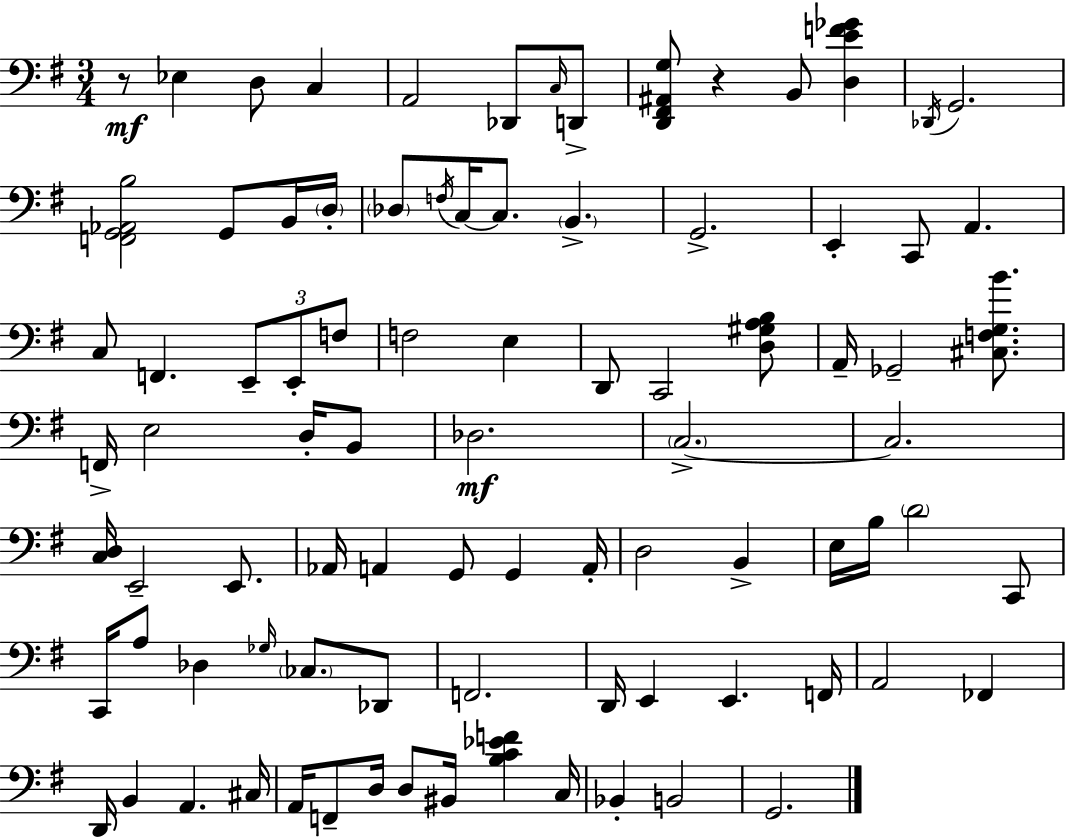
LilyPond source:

{
  \clef bass
  \numericTimeSignature
  \time 3/4
  \key e \minor
  r8\mf ees4 d8 c4 | a,2 des,8 \grace { c16 } d,8-> | <d, fis, ais, g>8 r4 b,8 <d e' f' ges'>4 | \acciaccatura { des,16 } g,2. | \break <f, g, aes, b>2 g,8 b,16 \parenthesize d16-. | \parenthesize des8 \acciaccatura { f16 } c16~ c8. \parenthesize b,4.-> | g,2.-> | e,4-. c,8 a,4. | \break c8 f,4. \tuplet 3/2 { e,8-- e,8-. f8 } | f2 e4 | d,8 c,2 <d gis a b>8 | a,16-- ges,2-- <cis f g b'>8. | \break f,16-> e2 d16-. b,8 | des2.\mf | \parenthesize c2.->~ | c2. | \break <c d>16 e,2-- e,8. | aes,16 a,4 g,8 g,4 a,16-. | d2 b,4-> | e16 b16 \parenthesize d'2 c,8 | \break c,16 a8 des4 \grace { ges16 } \parenthesize ces8. des,8 | f,2. | d,16 e,4 e,4. f,16 | a,2 fes,4 | \break d,16 b,4 a,4. cis16 | a,16 f,8-- d16 d8 bis,16 <b c' ees' f'>4 c16 | bes,4-. b,2 | g,2. | \break \bar "|."
}